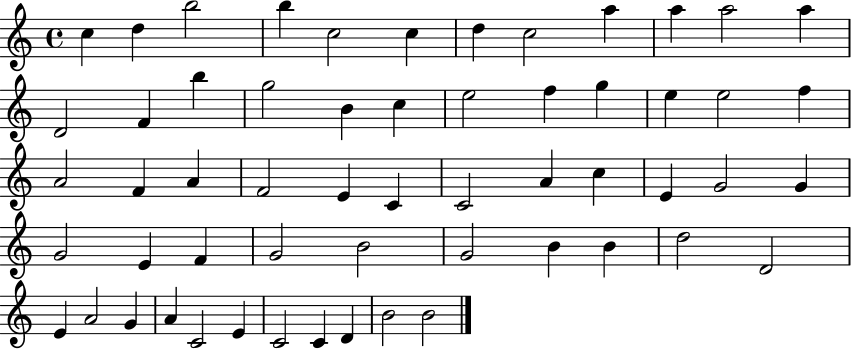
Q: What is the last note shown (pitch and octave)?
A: B4